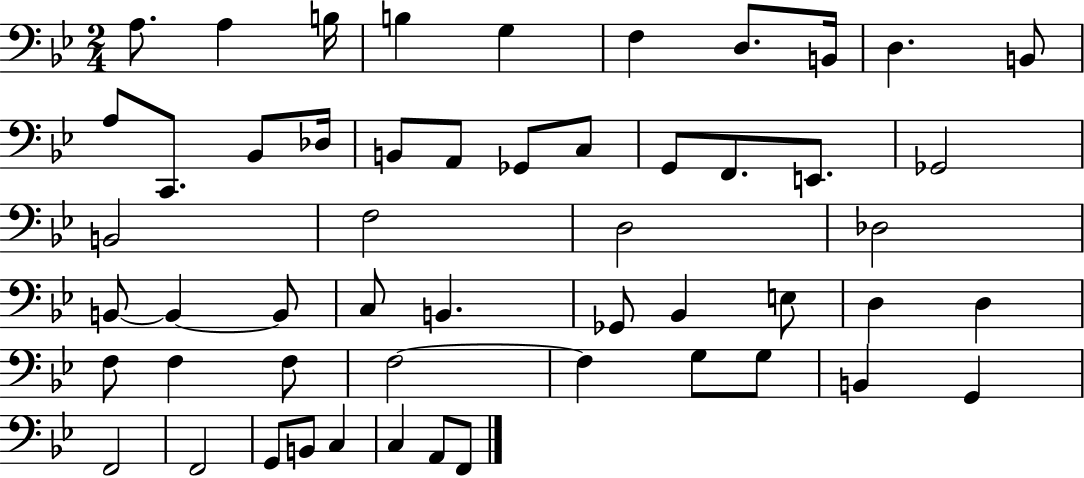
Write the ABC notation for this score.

X:1
T:
M:2/4
L:1/8
K:Bb clef=bass
A,3/2 A,2 =B,/2 | =B,2 G,2 | F,2 D,3/2 =B,,/2 | D,3 =B,, |
A, C,,3/2 B,, _D,/2 | =B,, A,, _G,, C, | G,, F,,3/2 =E,,3/2 | _G,,4 |
=B,,4 | F,4 | D,4 | _D,4 |
=B,,- =B,,2- =B,, | C, =B,,3 | _G,, B,,2 =E, | D,2 D,2 |
F, F,2 F, | F,4- | F,2 G, G, | =B,,2 G,,2 |
F,,4 | F,,4 | G,, =B,, C,2 | C,2 A,, F,, |]